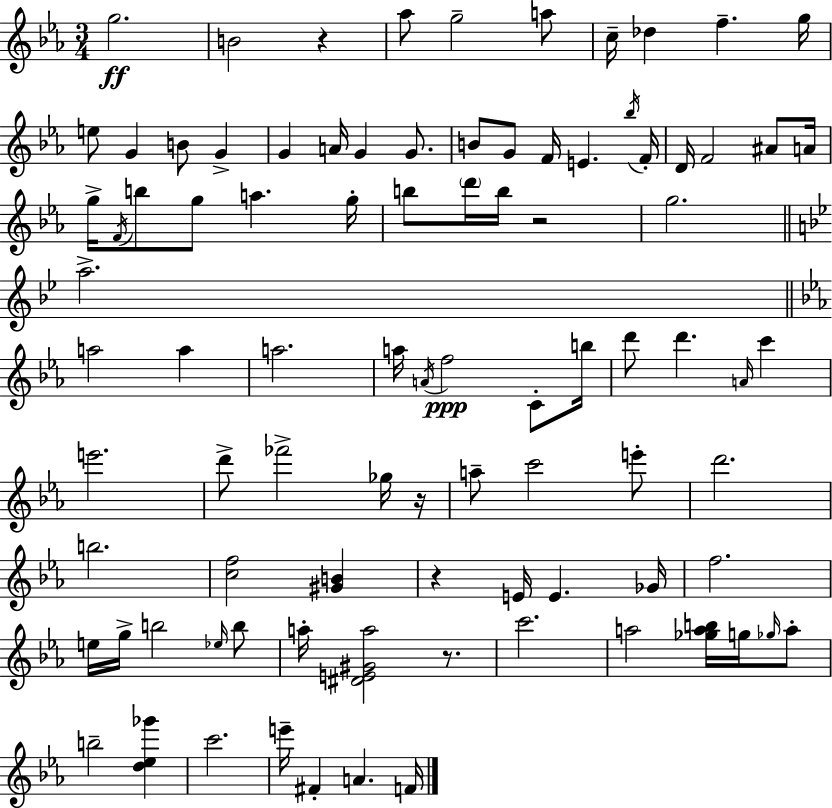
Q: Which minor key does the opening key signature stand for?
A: C minor